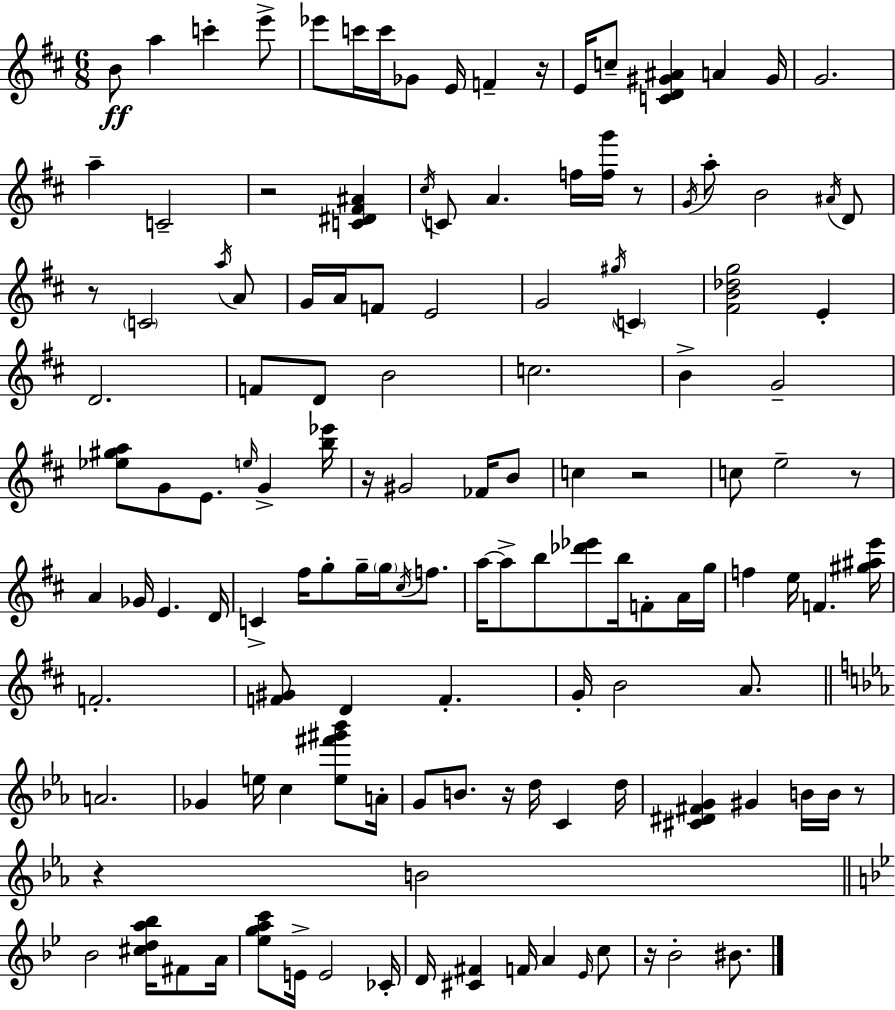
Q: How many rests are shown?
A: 11